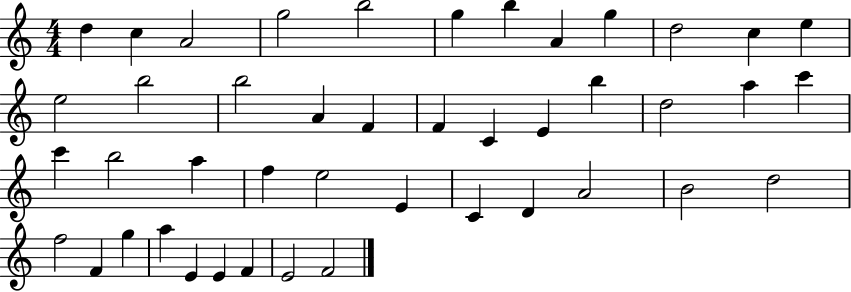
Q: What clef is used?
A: treble